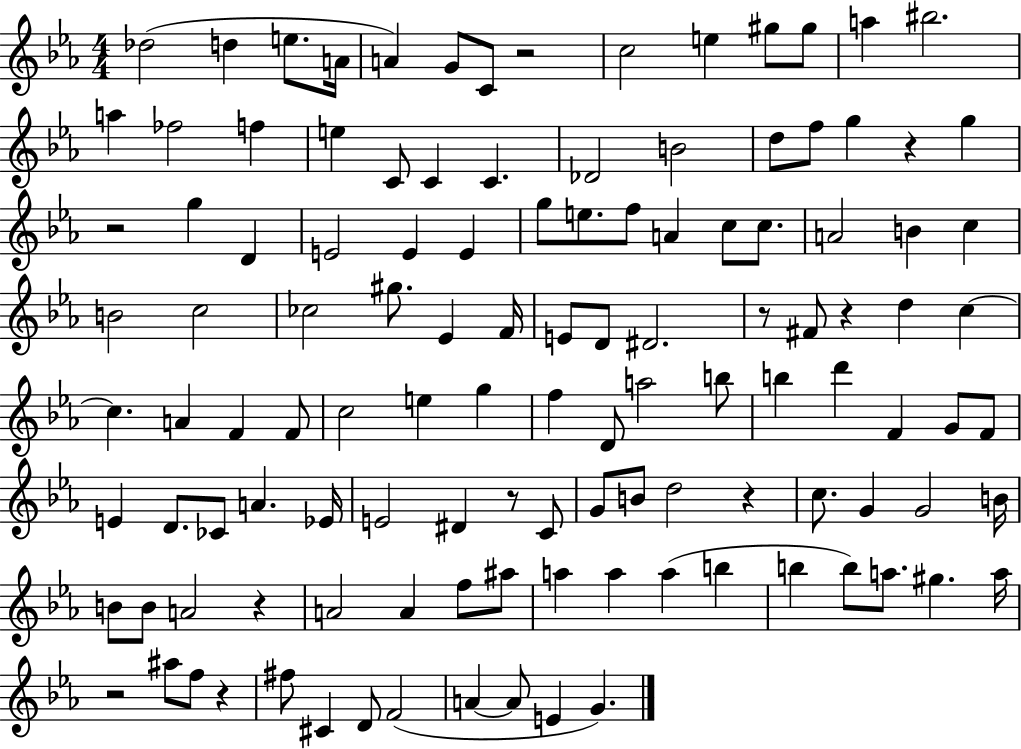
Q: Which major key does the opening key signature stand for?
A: Eb major